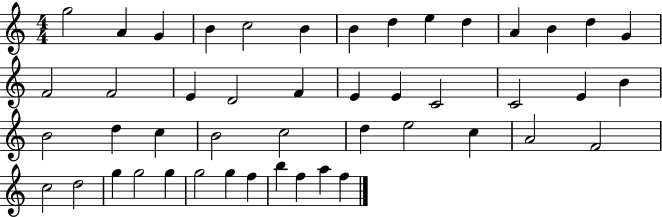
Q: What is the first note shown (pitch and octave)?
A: G5